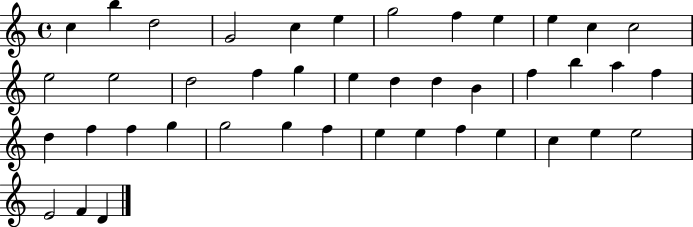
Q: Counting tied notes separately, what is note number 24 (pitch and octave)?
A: A5